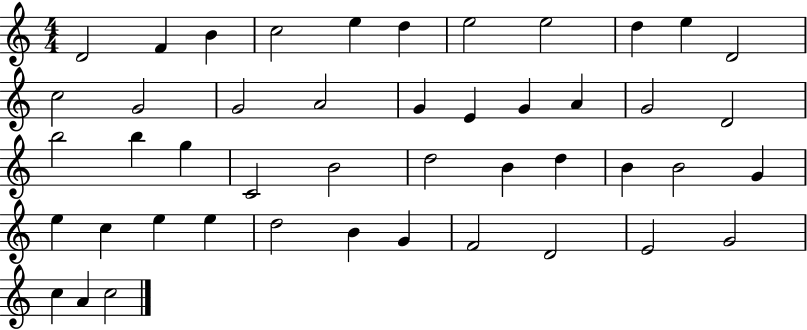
D4/h F4/q B4/q C5/h E5/q D5/q E5/h E5/h D5/q E5/q D4/h C5/h G4/h G4/h A4/h G4/q E4/q G4/q A4/q G4/h D4/h B5/h B5/q G5/q C4/h B4/h D5/h B4/q D5/q B4/q B4/h G4/q E5/q C5/q E5/q E5/q D5/h B4/q G4/q F4/h D4/h E4/h G4/h C5/q A4/q C5/h